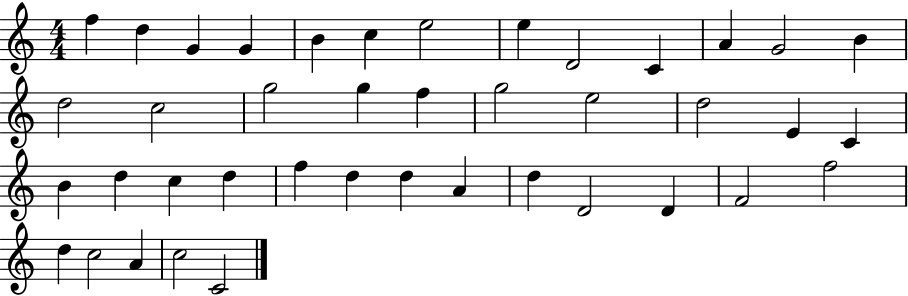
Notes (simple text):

F5/q D5/q G4/q G4/q B4/q C5/q E5/h E5/q D4/h C4/q A4/q G4/h B4/q D5/h C5/h G5/h G5/q F5/q G5/h E5/h D5/h E4/q C4/q B4/q D5/q C5/q D5/q F5/q D5/q D5/q A4/q D5/q D4/h D4/q F4/h F5/h D5/q C5/h A4/q C5/h C4/h